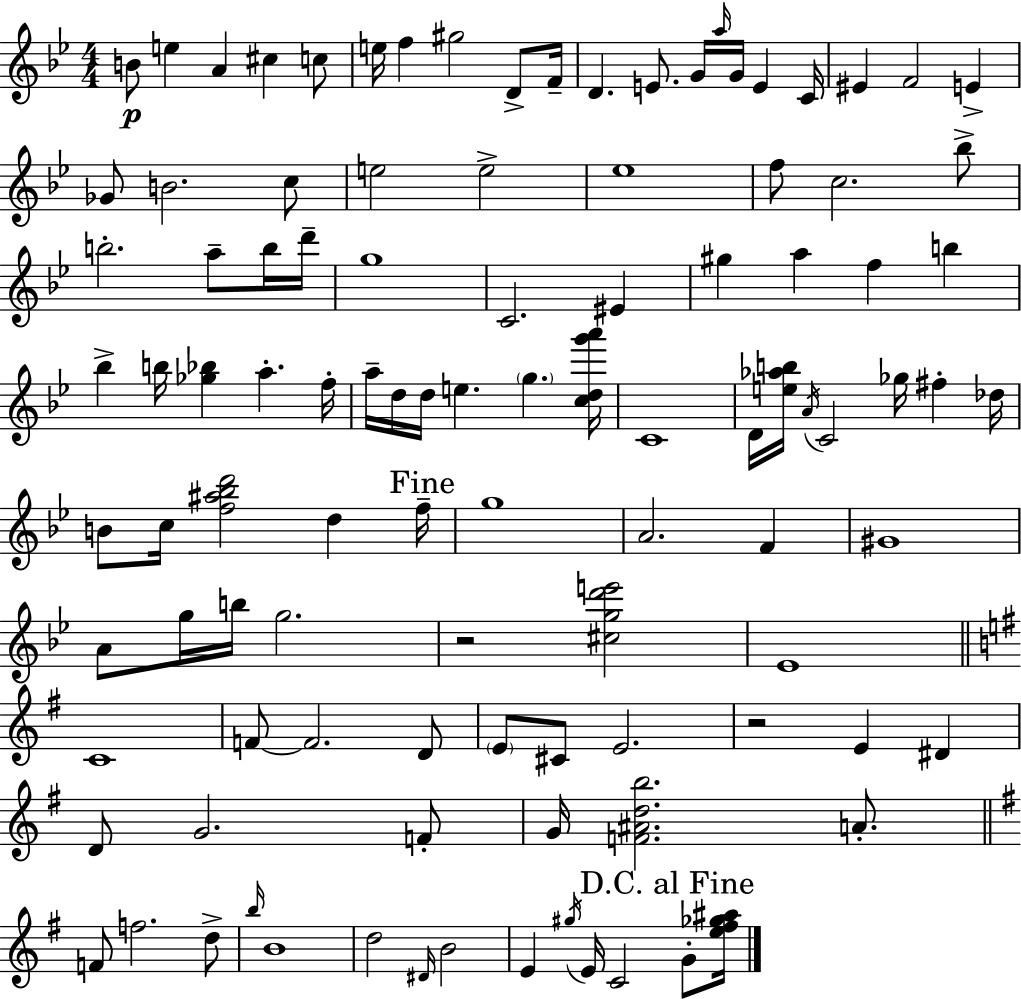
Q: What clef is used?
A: treble